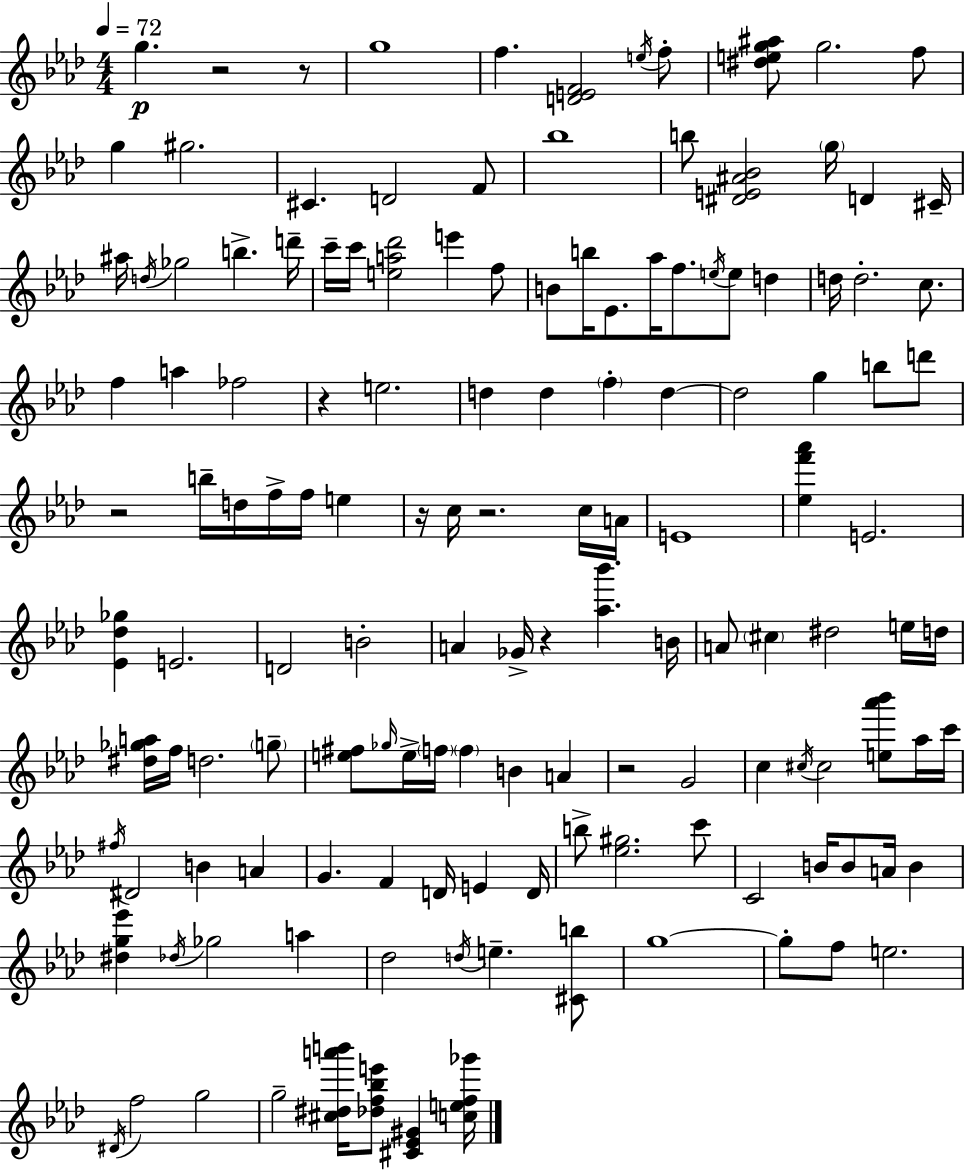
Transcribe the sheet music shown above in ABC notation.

X:1
T:
M:4/4
L:1/8
Q:1/4=72
K:Fm
!p!g3 z4 z | g8 | f3 [=D=EF]4 {/=e/2} .f | [^d=eg^a] g6 f |
g2 ^g6 | ^C3 =D4 F | b8 | =b [^D=E^A_B]4 g/2 =D2 !tenuto!^C/2 |
^a/2 {/=d/2} _g4 !accent!=b3 !tenuto!=d'/2 | !tenuto!c'/2 c'/2 [=e=ad']4 =e'2 f | =B =b/2 E3/2 a/2 f3/2 {/=e/2} =e =d2 | =d/2 .=d6 c3/2 |
f2 =a2 _f4 | z2 =e6 | =d2 =d2 .f2 =d2- | =d4 g2 =b =d' |
z4 !tenuto!=b/2 =d/2 !accent!f/2 f/2 =e2 | z/2 c/2 z6 c/2 =A/2 | =E8 | [ef'a']2 =E6 |
[Ed_g]2 =E6 | =D4 .=B4 | =A2 !accent!_G/2 z2 [_ab']3 =B/2 | =A ^c2 ^d4 =e/2 =d/2 |
[^d_g=a]/2 f/2 =d6 !tenuto!=g | [=e^f] {_g/2} !accent!=e/2 =f/2 =f2 =B2 =A2 | z4 G4 | c2 {/^c/2} ^c4 [=ea'b'] a/2 =c'/2 |
{/^f/2} ^D4 =B2 =A2 | G3 F2 =D/2 =E2 =D/2 | !accent!=b [e^g]6 c' | C4 =B/2 =B =A/2 =B2 |
[^dge']2 {/_d/2} _g4 =a2 | d4 {/=d/2} !tenuto!=e3 [^C=b] | g8- | .g f =e6 |
{/^D/2} f4 g4 | !tenuto!g4 [^c^d=a'=b']/2 [_df_b=e'] [^C_E^G]2 [=c=ef_g']/2 |]